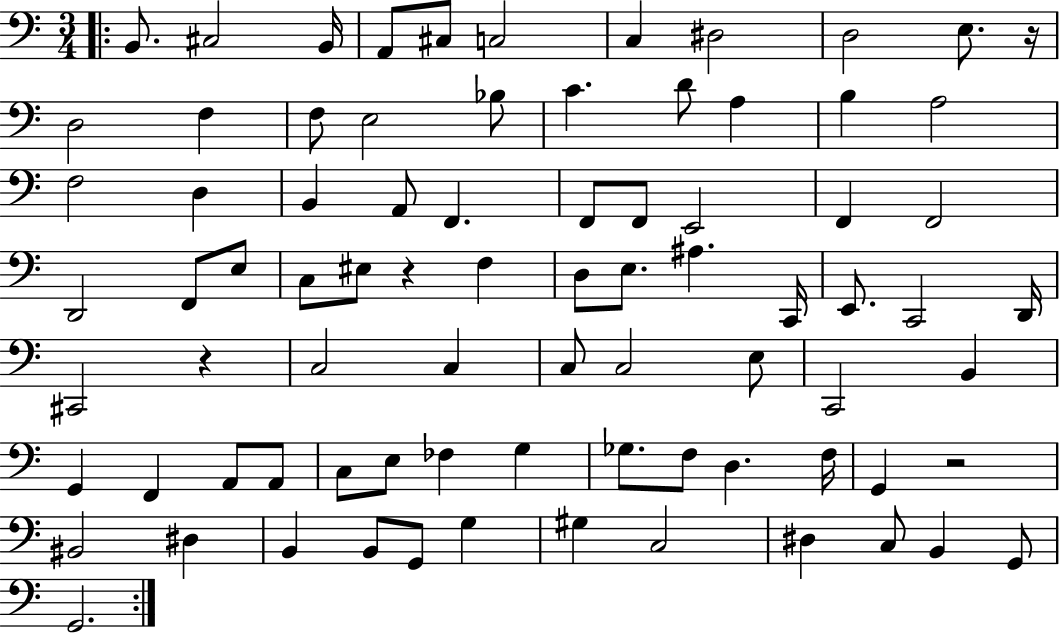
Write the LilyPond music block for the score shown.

{
  \clef bass
  \numericTimeSignature
  \time 3/4
  \key c \major
  \repeat volta 2 { \bar ".|:" b,8. cis2 b,16 | a,8 cis8 c2 | c4 dis2 | d2 e8. r16 | \break d2 f4 | f8 e2 bes8 | c'4. d'8 a4 | b4 a2 | \break f2 d4 | b,4 a,8 f,4. | f,8 f,8 e,2 | f,4 f,2 | \break d,2 f,8 e8 | c8 eis8 r4 f4 | d8 e8. ais4. c,16 | e,8. c,2 d,16 | \break cis,2 r4 | c2 c4 | c8 c2 e8 | c,2 b,4 | \break g,4 f,4 a,8 a,8 | c8 e8 fes4 g4 | ges8. f8 d4. f16 | g,4 r2 | \break bis,2 dis4 | b,4 b,8 g,8 g4 | gis4 c2 | dis4 c8 b,4 g,8 | \break g,2. | }
}